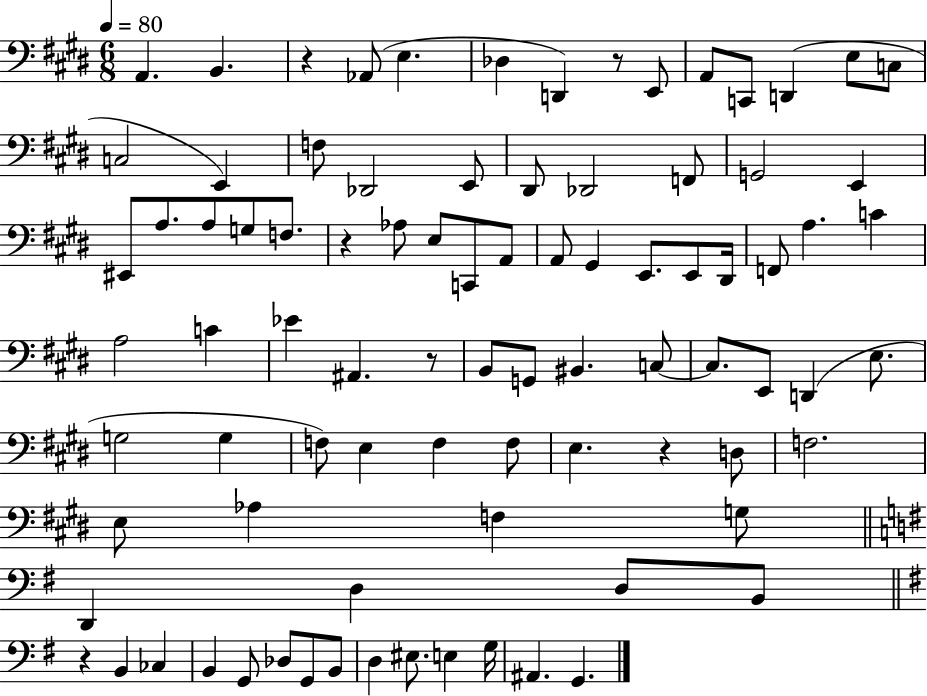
A2/q. B2/q. R/q Ab2/e E3/q. Db3/q D2/q R/e E2/e A2/e C2/e D2/q E3/e C3/e C3/h E2/q F3/e Db2/h E2/e D#2/e Db2/h F2/e G2/h E2/q E#2/e A3/e. A3/e G3/e F3/e. R/q Ab3/e E3/e C2/e A2/e A2/e G#2/q E2/e. E2/e D#2/s F2/e A3/q. C4/q A3/h C4/q Eb4/q A#2/q. R/e B2/e G2/e B#2/q. C3/e C3/e. E2/e D2/q E3/e. G3/h G3/q F3/e E3/q F3/q F3/e E3/q. R/q D3/e F3/h. E3/e Ab3/q F3/q G3/e D2/q D3/q D3/e B2/e R/q B2/q Cb3/q B2/q G2/e Db3/e G2/e B2/e D3/q E#3/e. E3/q G3/s A#2/q. G2/q.